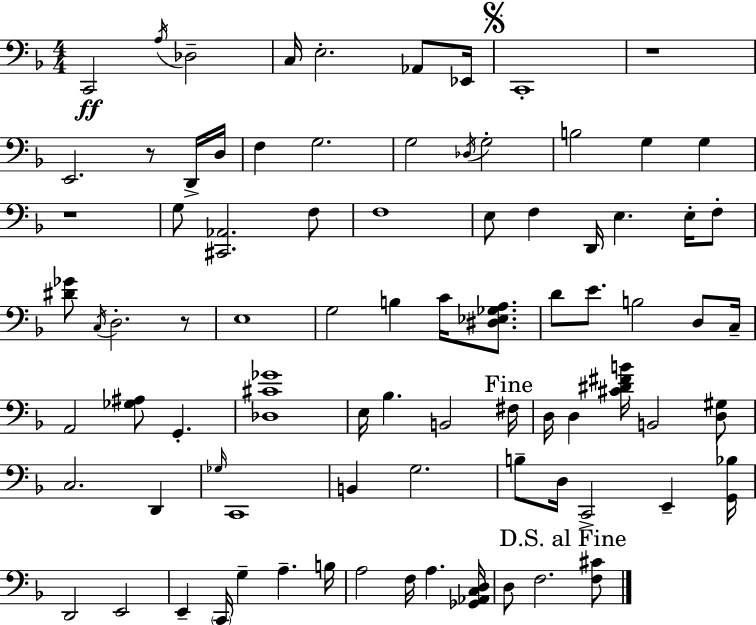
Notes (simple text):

C2/h {A3/s} Db3/h C3/s E3/h. Ab2/e Eb2/s C2/w R/w E2/h. R/e D2/s D3/s F3/q G3/h. G3/h {Db3/s} G3/h B3/h G3/q G3/q R/w G3/e [C#2,Ab2]/h. F3/e F3/w E3/e F3/q D2/s E3/q. E3/s F3/e [D#4,Gb4]/e {C3/s} D3/h. R/e E3/w G3/h B3/q C4/s [D#3,Eb3,Gb3,A3]/e. D4/e E4/e. B3/h D3/e C3/s A2/h [Gb3,A#3]/e G2/q. [Db3,C#4,Gb4]/w E3/s Bb3/q. B2/h F#3/s D3/s D3/q [C#4,D#4,F#4,B4]/s B2/h [D3,G#3]/e C3/h. D2/q {Gb3/s} C2/w B2/q G3/h. B3/e D3/s C2/h E2/q [G2,Bb3]/s D2/h E2/h E2/q C2/s G3/q A3/q. B3/s A3/h F3/s A3/q. [Gb2,Ab2,C3,D3]/s D3/e F3/h. [F3,C#4]/e